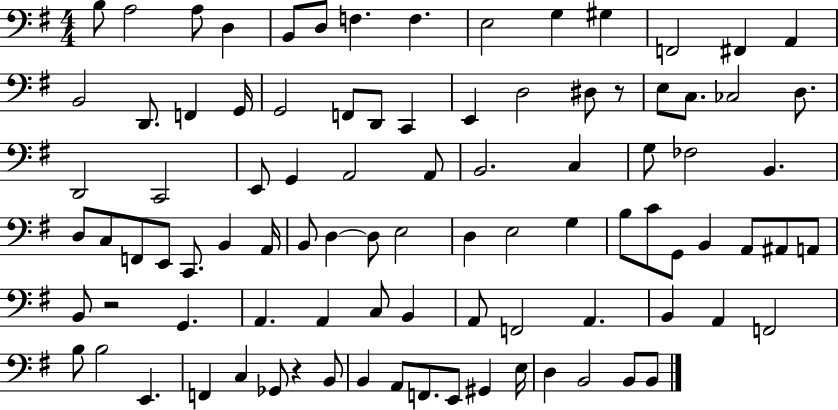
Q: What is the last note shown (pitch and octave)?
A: B2